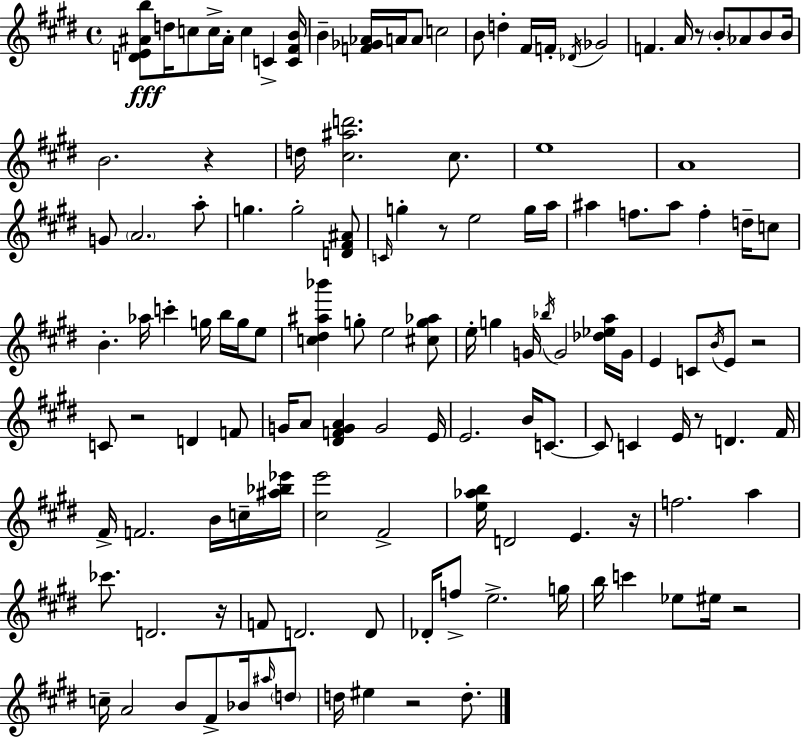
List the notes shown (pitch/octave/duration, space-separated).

[D4,E4,A#4,B5]/e D5/s C5/e C5/s A#4/s C5/q C4/q [C4,F#4,B4]/s B4/q [F4,Gb4,Ab4]/s A4/s A4/e C5/h B4/e D5/q F#4/s F4/s {Db4/s} Gb4/h F4/q. A4/s R/e B4/e Ab4/e B4/e B4/s B4/h. R/q D5/s [C#5,A#5,D6]/h. C#5/e. E5/w A4/w G4/e A4/h. A5/e G5/q. G5/h [D4,F#4,A#4]/e {C4/s} G5/q R/e E5/h G5/s A5/s A#5/q F5/e. A#5/e F5/q D5/s C5/e B4/q. Ab5/s C6/q G5/s B5/s G5/s E5/e [C5,D#5,A#5,Bb6]/q G5/e E5/h [C#5,G5,Ab5]/e E5/s G5/q G4/s {Bb5/s} G4/h [Db5,Eb5,A5]/s G4/s E4/q C4/e {B4/s} E4/e R/h C4/e R/h D4/q F4/e G4/s A4/e [D#4,F4,G4,A4]/q G4/h E4/s E4/h. B4/s C4/e. C4/e C4/q E4/s R/e D4/q. F#4/s F#4/s F4/h. B4/s C5/s [A#5,Bb5,Eb6]/s [C#5,E6]/h F#4/h [E5,Ab5,B5]/s D4/h E4/q. R/s F5/h. A5/q Cb6/e. D4/h. R/s F4/e D4/h. D4/e Db4/s F5/e E5/h. G5/s B5/s C6/q Eb5/e E#5/s R/h C5/s A4/h B4/e F#4/e Bb4/s {A#5/s} D5/e D5/s E#5/q R/h D5/e.